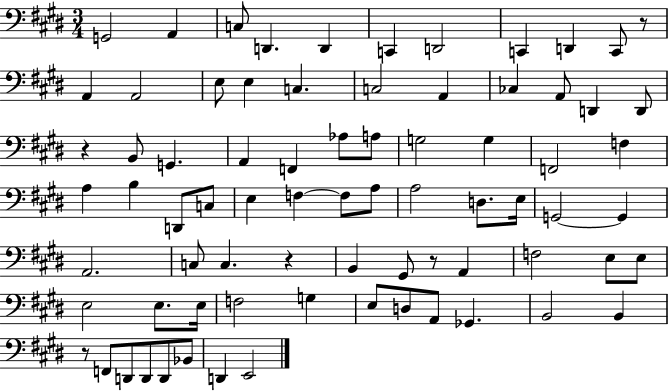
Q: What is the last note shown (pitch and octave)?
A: E2